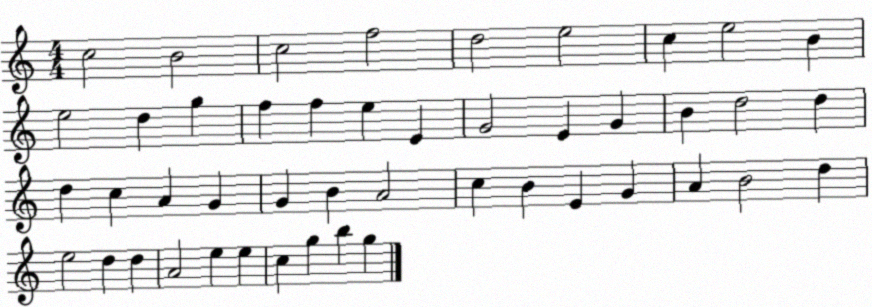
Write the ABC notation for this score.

X:1
T:
M:4/4
L:1/8
K:C
c4 B4 | c4 f4 | d4 e4 | c2 e4 B2 |
e4 d2 g2 | f2 f2 e2 E2 | G4 E2 G2 | B2 d4 d2 |
d2 c2 A2 G2 | G2 B2 A4 | c2 B2 E2 G2 | A2 B4 d2 |
e4 d2 d2 | A4 e2 e2 | c2 g2 b2 g2 |]